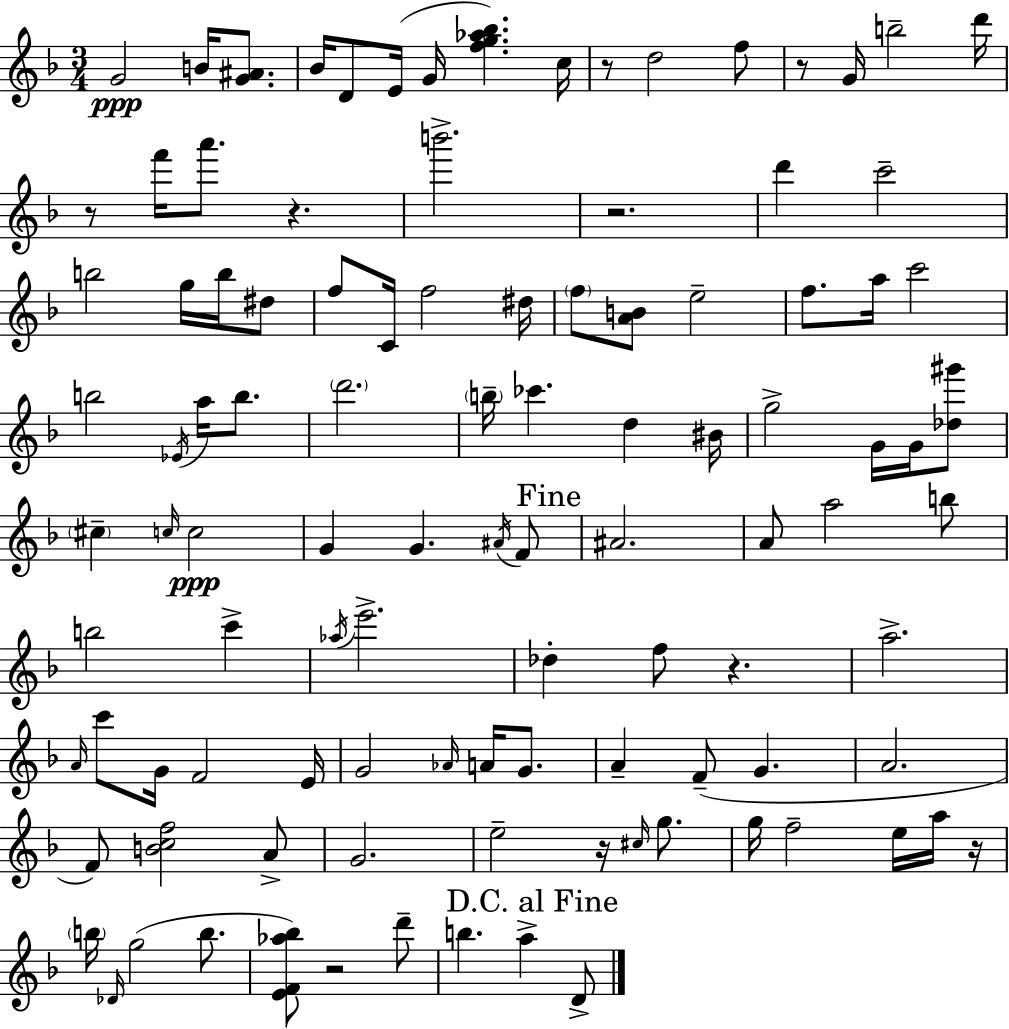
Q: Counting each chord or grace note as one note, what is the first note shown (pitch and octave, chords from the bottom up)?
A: G4